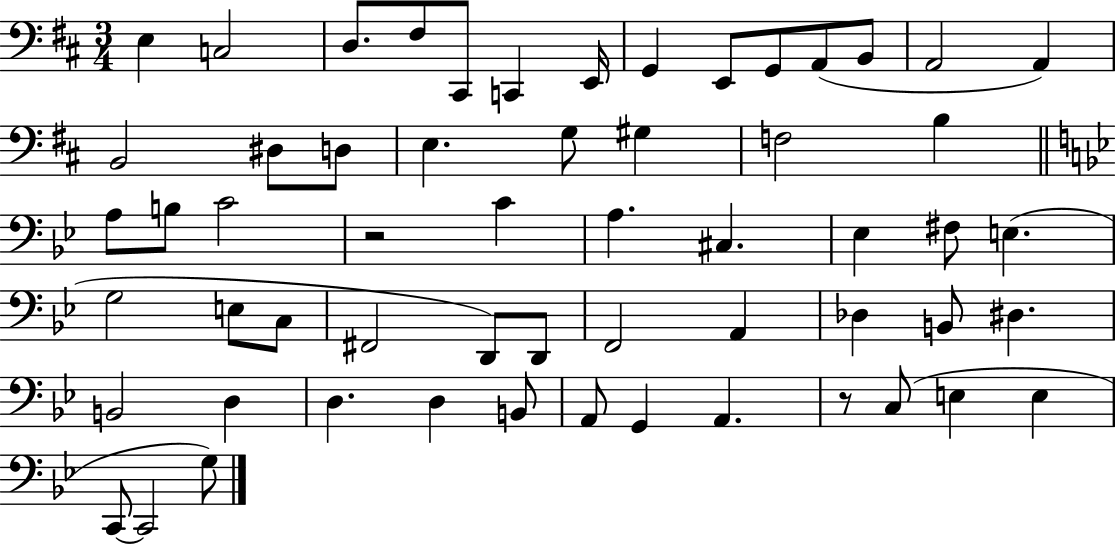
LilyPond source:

{
  \clef bass
  \numericTimeSignature
  \time 3/4
  \key d \major
  e4 c2 | d8. fis8 cis,8 c,4 e,16 | g,4 e,8 g,8 a,8( b,8 | a,2 a,4) | \break b,2 dis8 d8 | e4. g8 gis4 | f2 b4 | \bar "||" \break \key bes \major a8 b8 c'2 | r2 c'4 | a4. cis4. | ees4 fis8 e4.( | \break g2 e8 c8 | fis,2 d,8) d,8 | f,2 a,4 | des4 b,8 dis4. | \break b,2 d4 | d4. d4 b,8 | a,8 g,4 a,4. | r8 c8( e4 e4 | \break c,8~ c,2 g8) | \bar "|."
}